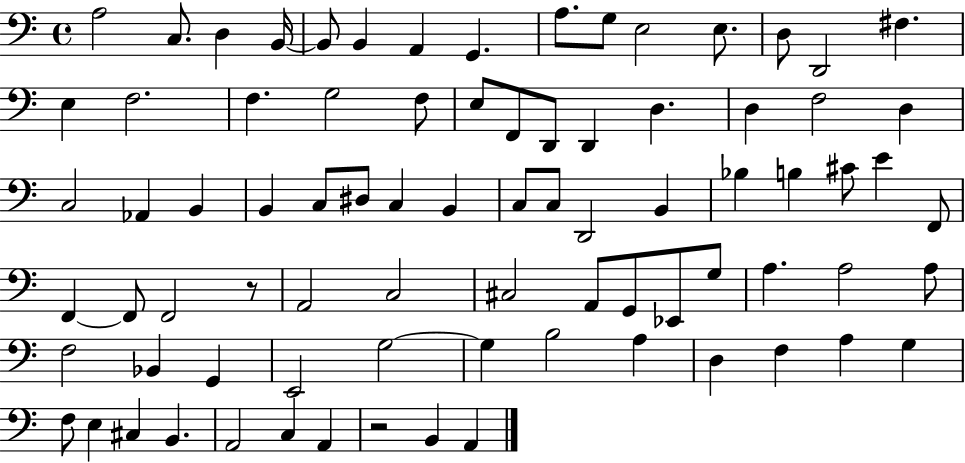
X:1
T:
M:C
L:1/8
K:C clef=bass
A,4 C,3/2 D,2 B,,/2- | B,, B,,2 A,,2 G,,3 | A,3/2 G, E,4 E,3/2 | D, D,,4 ^F,3 |
E,2 F,6 | F,3 G,4 F, | E, F,, D,, D,,2 D,3 | D,2 F,4 D,2 |
C,4 _A,,2 B,,2 | B,,2 C, ^D, C,2 B,,2 | C, C, D,,4 B,,2 | _B,2 =B,2 ^C E2 F,, |
F,,2- F,, F,,4 z | A,,4 C,4 | ^C,4 A,, G,, _E,, G, | A,3 A,4 A, |
F,4 _B,,2 G,,2 | E,,4 G,4- | G,2 B,4 A,2 | D,2 F,2 A,2 G,2 |
F, E,2 ^C,2 B,,3 | A,,4 C,2 A,,2 | z4 B,,2 A,,2 |]